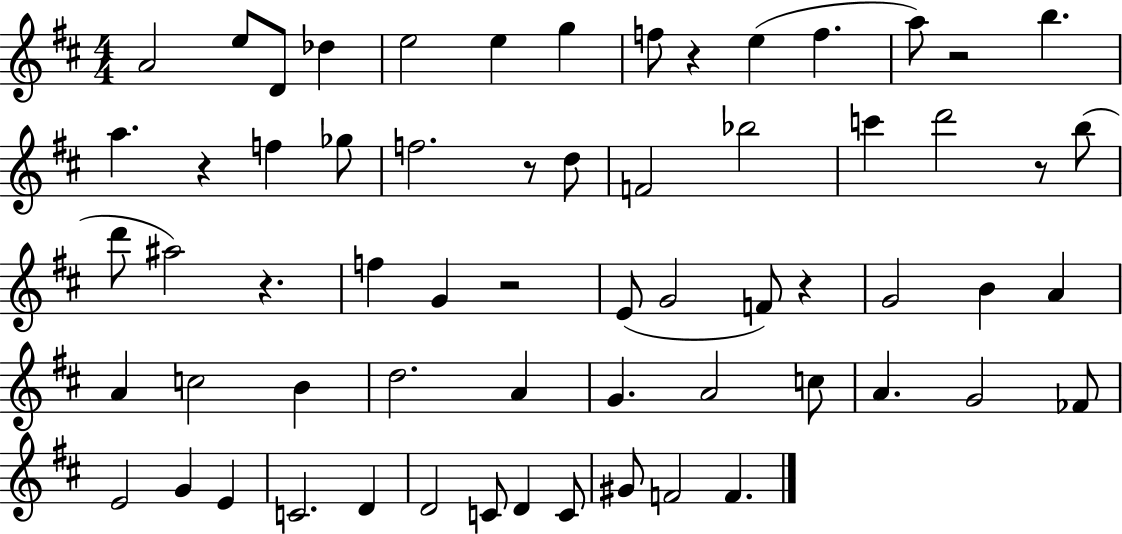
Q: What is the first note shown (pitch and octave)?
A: A4